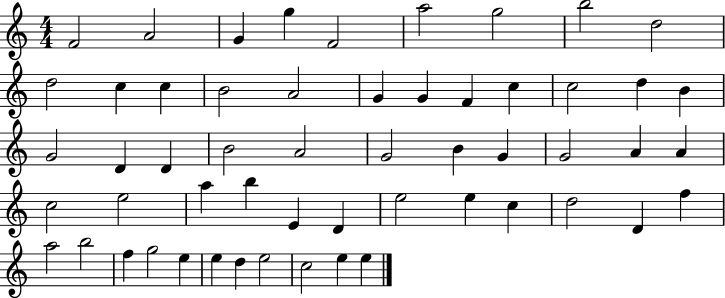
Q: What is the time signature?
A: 4/4